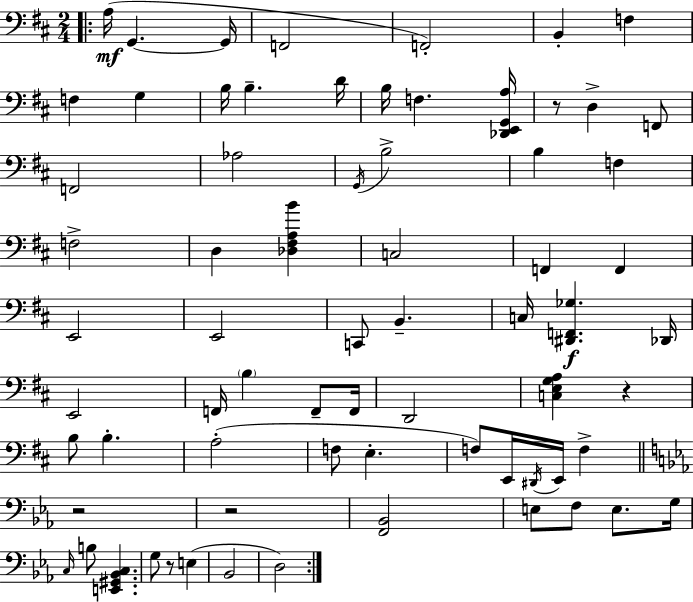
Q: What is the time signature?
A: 2/4